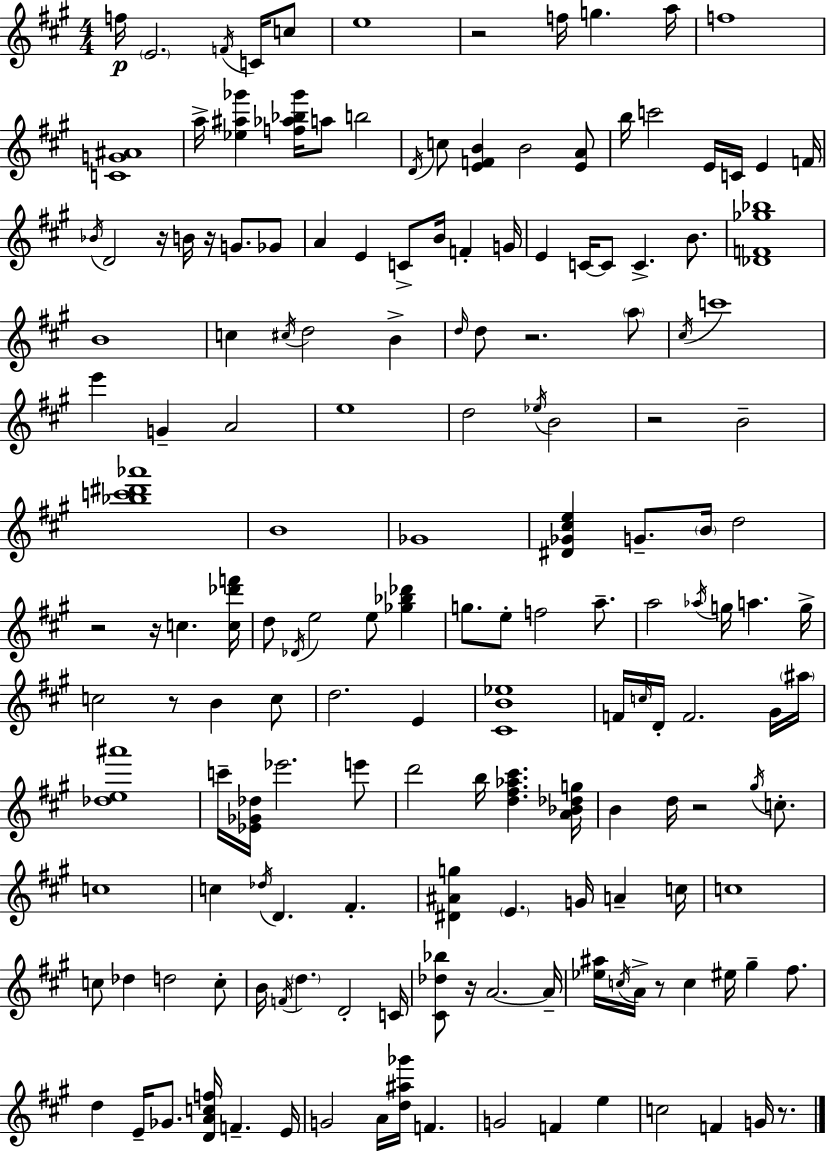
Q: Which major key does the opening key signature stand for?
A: A major